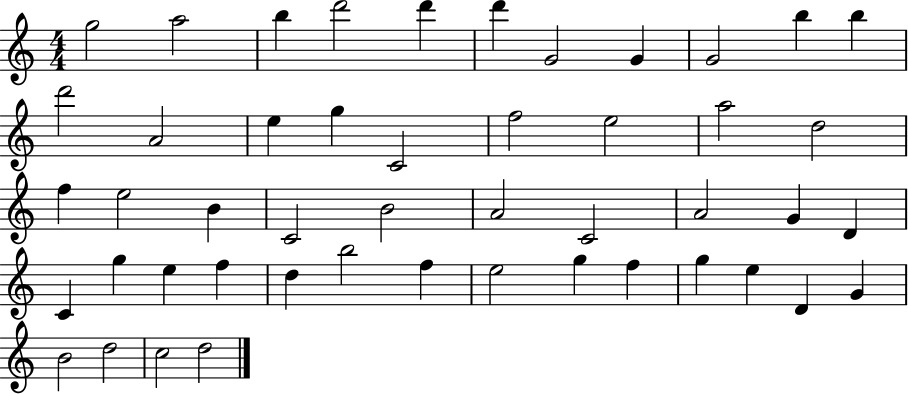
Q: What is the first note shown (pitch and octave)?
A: G5